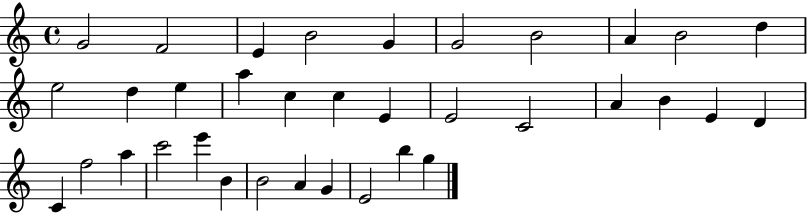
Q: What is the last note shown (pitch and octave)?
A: G5